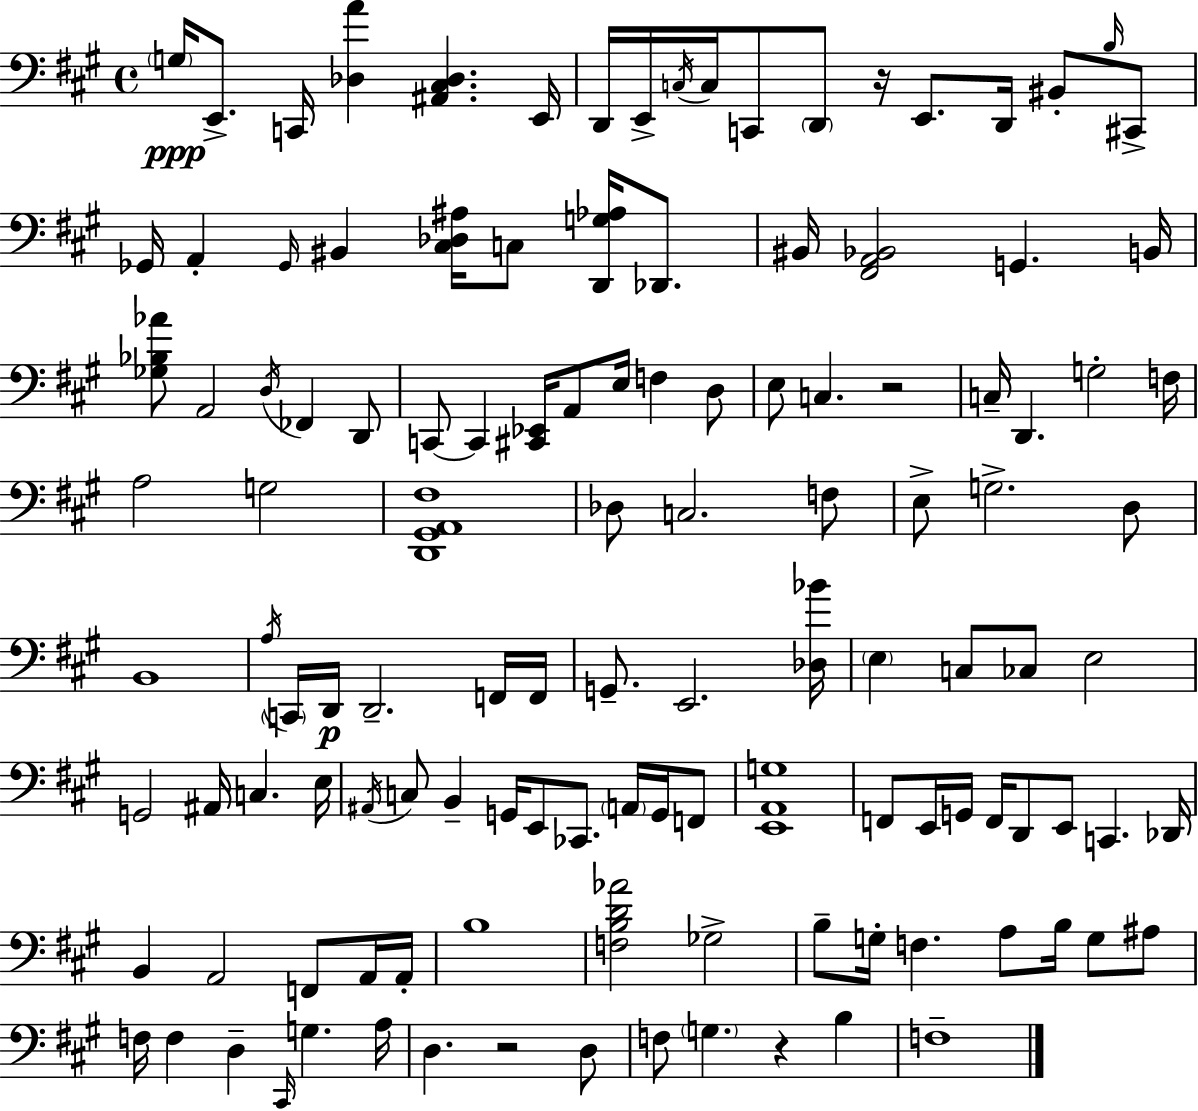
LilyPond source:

{
  \clef bass
  \time 4/4
  \defaultTimeSignature
  \key a \major
  \parenthesize g16\ppp e,8.-> c,16 <des a'>4 <ais, cis des>4. e,16 | d,16 e,16-> \acciaccatura { c16 } c16 c,8 \parenthesize d,8 r16 e,8. d,16 bis,8-. \grace { b16 } cis,8-> | ges,16 a,4-. \grace { ges,16 } bis,4 <cis des ais>16 c8 <d, g aes>16 des,8. | bis,16 <fis, a, bes,>2 g,4. b,16 | \break <ges bes aes'>8 a,2 \acciaccatura { d16 } fes,4 d,8 | c,8~ c,4 <cis, ees,>16 a,8 e16 f4 d8 | e8 c4. r2 | c16-- d,4. g2-. f16 | \break a2 g2 | <d, gis, a, fis>1 | des8 c2. f8 | e8-> g2.-> d8 | \break b,1 | \acciaccatura { a16 } \parenthesize c,16 d,16\p d,2.-- f,16 f,16 | g,8.-- e,2. <des bes'>16 | \parenthesize e4 c8 ces8 e2 | \break g,2 ais,16 c4. e16 | \acciaccatura { ais,16 } c8 b,4-- g,16 e,8 ces,8. \parenthesize a,16 g,16 f,8 | <e, a, g>1 | f,8 e,16 g,16 f,16 d,8 e,8 c,4. des,16 | \break b,4 a,2 f,8 a,16 a,16-. | b1 | <f b d' aes'>2 ges2-> | b8-- g16-. f4. a8 b16 g8 ais8 | \break f16 f4 d4-- \grace { cis,16 } g4. a16 | d4. r2 d8 | f8 \parenthesize g4. r4 b4 | f1-- | \break \bar "|."
}